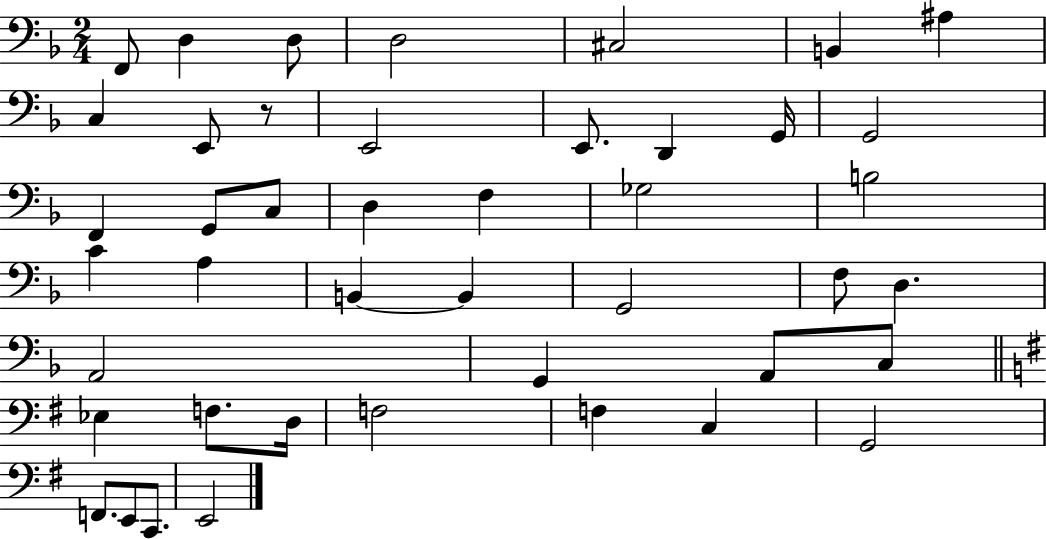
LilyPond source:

{
  \clef bass
  \numericTimeSignature
  \time 2/4
  \key f \major
  f,8 d4 d8 | d2 | cis2 | b,4 ais4 | \break c4 e,8 r8 | e,2 | e,8. d,4 g,16 | g,2 | \break f,4 g,8 c8 | d4 f4 | ges2 | b2 | \break c'4 a4 | b,4~ b,4 | g,2 | f8 d4. | \break a,2 | g,4 a,8 c8 | \bar "||" \break \key e \minor ees4 f8. d16 | f2 | f4 c4 | g,2 | \break f,8. e,8 c,8. | e,2 | \bar "|."
}